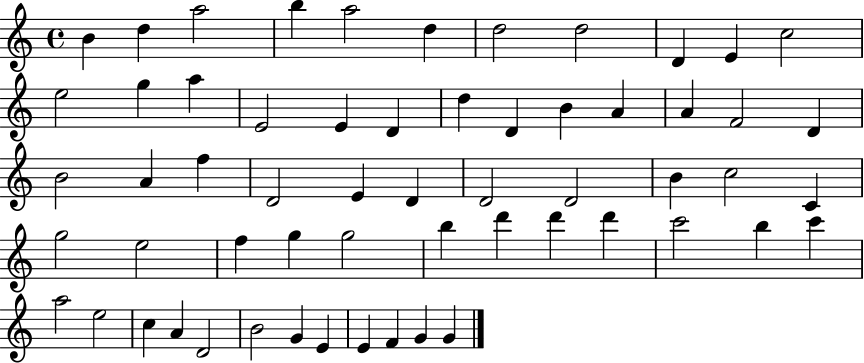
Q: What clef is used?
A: treble